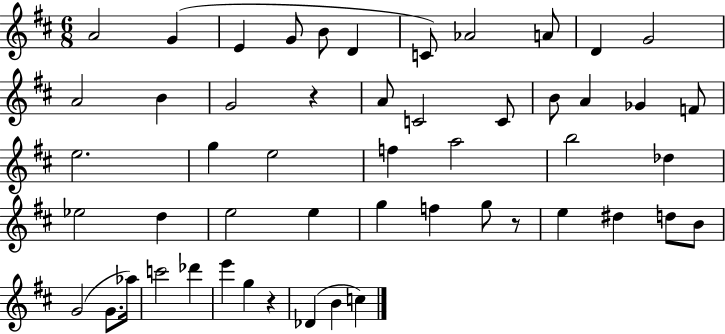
A4/h G4/q E4/q G4/e B4/e D4/q C4/e Ab4/h A4/e D4/q G4/h A4/h B4/q G4/h R/q A4/e C4/h C4/e B4/e A4/q Gb4/q F4/e E5/h. G5/q E5/h F5/q A5/h B5/h Db5/q Eb5/h D5/q E5/h E5/q G5/q F5/q G5/e R/e E5/q D#5/q D5/e B4/e G4/h G4/e. Ab5/s C6/h Db6/q E6/q G5/q R/q Db4/q B4/q C5/q